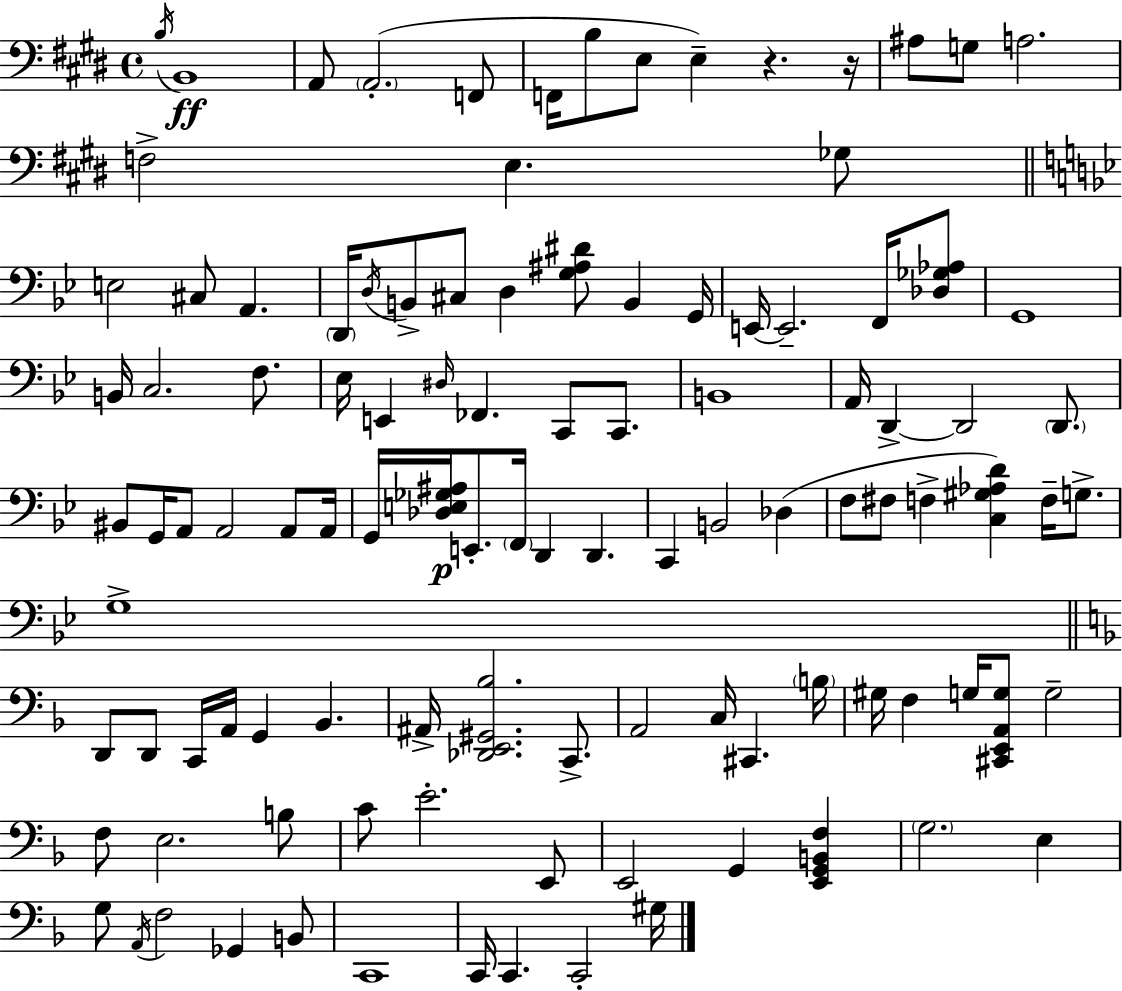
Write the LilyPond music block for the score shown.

{
  \clef bass
  \time 4/4
  \defaultTimeSignature
  \key e \major
  \acciaccatura { b16 }\ff b,1 | a,8 \parenthesize a,2.-.( f,8 | f,16 b8 e8 e4--) r4. r16 | ais8 g8 a2. | \break f2-> e4. ges8 | \bar "||" \break \key bes \major e2 cis8 a,4. | \parenthesize d,16 \acciaccatura { d16 } b,8-> cis8 d4 <g ais dis'>8 b,4 g,16 | e,16~ e,2.-- f,16 <des ges aes>8 | g,1 | \break b,16 c2. f8. | ees16 e,4 \grace { dis16 } fes,4. c,8 c,8. | b,1 | a,16 d,4->~ d,2 \parenthesize d,8. | \break bis,8 g,16 a,8 a,2 a,8 a,16 | g,16 <des e ges ais>16\p e,8.-. \parenthesize f,16 d,4 d,4. | c,4 b,2 des4( | f8 fis8 f4-> <c gis aes d'>4) f16-- g8.-> | \break g1-> | \bar "||" \break \key d \minor d,8 d,8 c,16 a,16 g,4 bes,4. | ais,16-> <des, e, gis, bes>2. c,8.-> | a,2 c16 cis,4. \parenthesize b16 | gis16 f4 g16 <cis, e, a, g>8 g2-- | \break f8 e2. b8 | c'8 e'2.-. e,8 | e,2 g,4 <e, g, b, f>4 | \parenthesize g2. e4 | \break g8 \acciaccatura { a,16 } f2 ges,4 b,8 | c,1 | c,16 c,4. c,2-. gis16 | \bar "|."
}